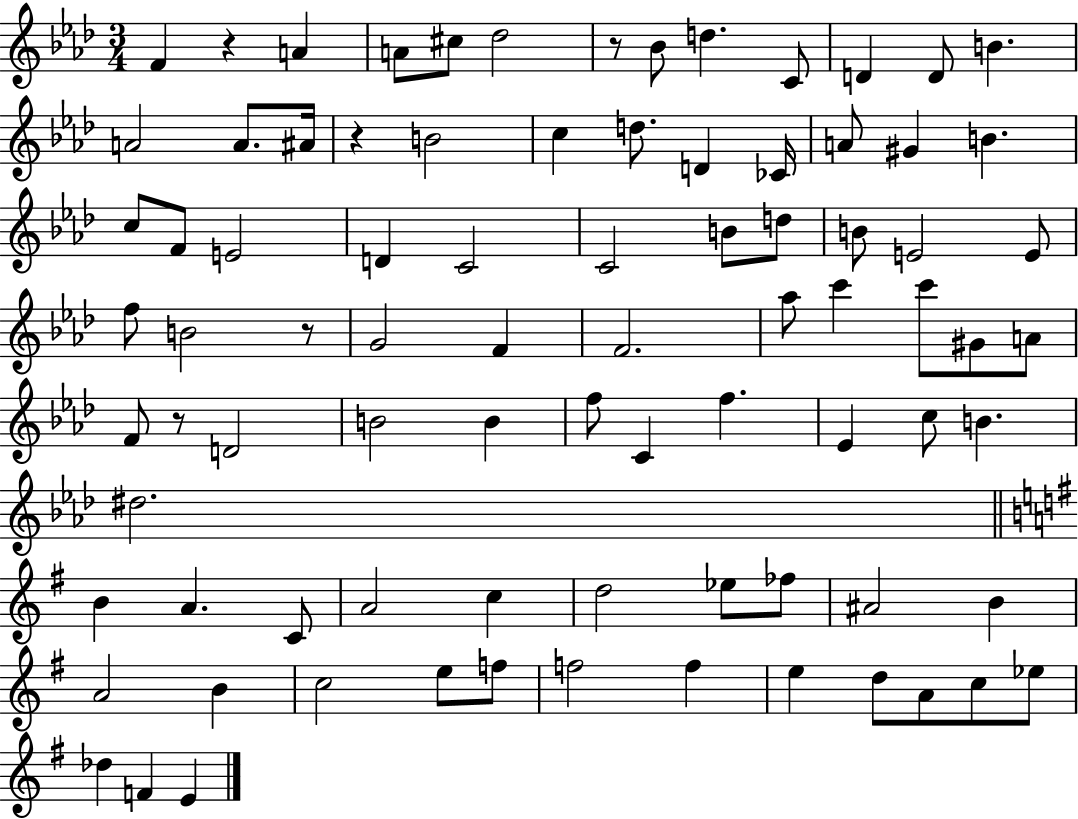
{
  \clef treble
  \numericTimeSignature
  \time 3/4
  \key aes \major
  f'4 r4 a'4 | a'8 cis''8 des''2 | r8 bes'8 d''4. c'8 | d'4 d'8 b'4. | \break a'2 a'8. ais'16 | r4 b'2 | c''4 d''8. d'4 ces'16 | a'8 gis'4 b'4. | \break c''8 f'8 e'2 | d'4 c'2 | c'2 b'8 d''8 | b'8 e'2 e'8 | \break f''8 b'2 r8 | g'2 f'4 | f'2. | aes''8 c'''4 c'''8 gis'8 a'8 | \break f'8 r8 d'2 | b'2 b'4 | f''8 c'4 f''4. | ees'4 c''8 b'4. | \break dis''2. | \bar "||" \break \key g \major b'4 a'4. c'8 | a'2 c''4 | d''2 ees''8 fes''8 | ais'2 b'4 | \break a'2 b'4 | c''2 e''8 f''8 | f''2 f''4 | e''4 d''8 a'8 c''8 ees''8 | \break des''4 f'4 e'4 | \bar "|."
}